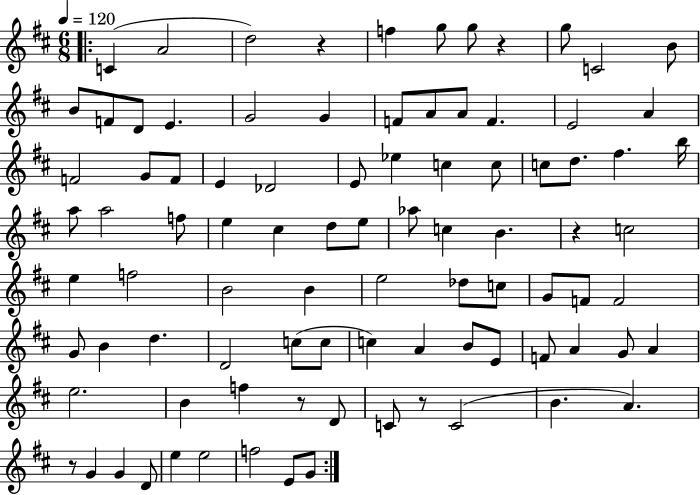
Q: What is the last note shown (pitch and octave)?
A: G4